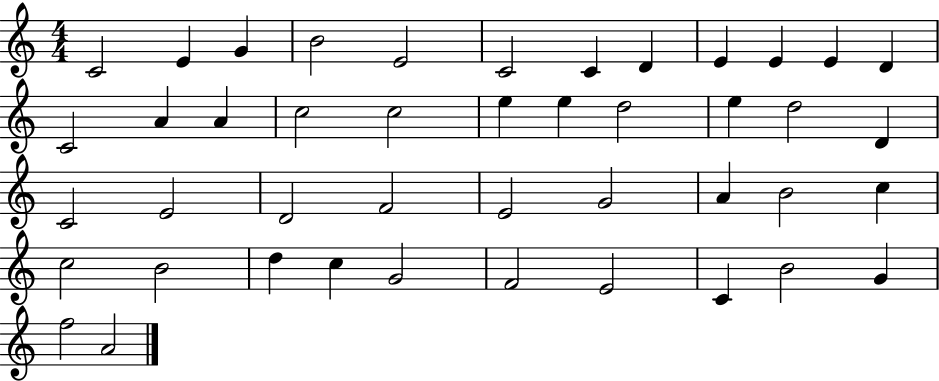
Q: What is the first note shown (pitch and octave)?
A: C4